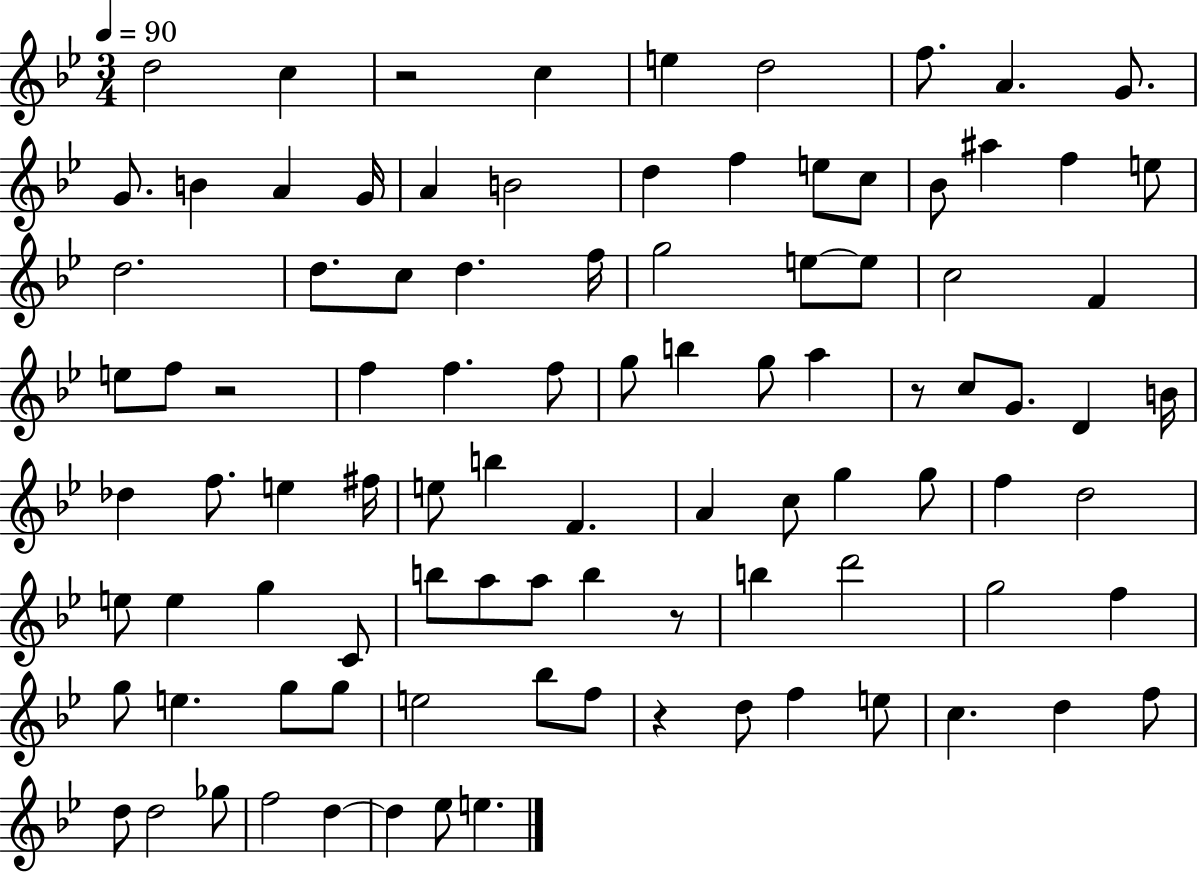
X:1
T:
M:3/4
L:1/8
Q:1/4=90
K:Bb
d4 c2 | z4 c2 | =e2 d4 | f3/2 A3 G3/2 |
G3/2 =B2 A2 G/2 | A2 =B4 | d2 f2 =e c | B ^a2 f2 =e |
d6 | d3/2 c d3 f/2 | g4 =e- =e | c4 F2 |
=e f z4 | f2 f3 f | g =b2 g a2 | z c G3/2 D2 =B/2 |
_d2 f3/2 =e2 ^f/2 | =e =b2 F3 | A2 c g2 g | f2 d4 |
=e =e2 g2 C | =b a a =b2 z | =b2 d'4 | g4 f2 |
g =e3 g g | =e4 b f | z2 d f2 =e | c3 d2 f |
d d4 _g | f4 d2- | d2 e =e3 |]